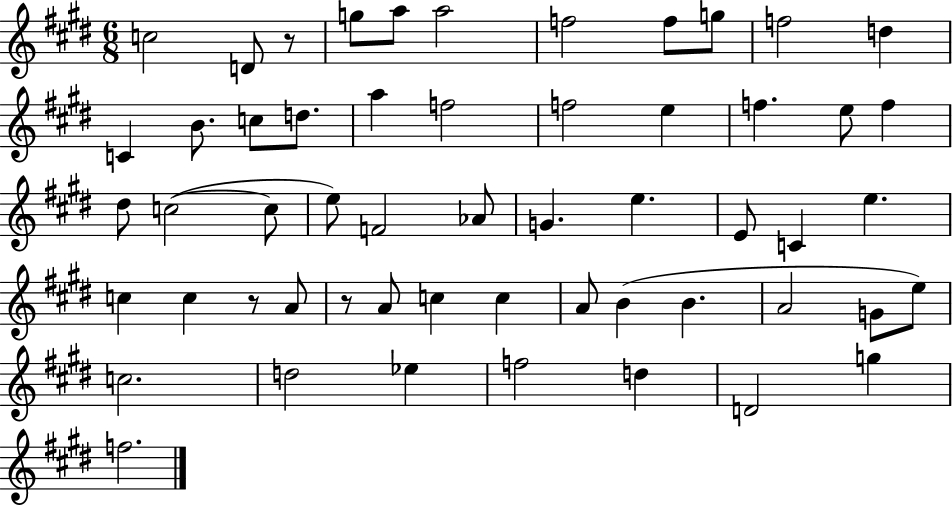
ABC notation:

X:1
T:
M:6/8
L:1/8
K:E
=c4 =D z | =g a a4 | =f4 =f =g | =f4 =d2 |
=C2 B3/2 =c =d3/2 | a2 =f4 | =f4 e2 | =f3 e =f2 |
d (=c4- =c | e) =F4 _A | =G3 e3 | E =C2 e3 |
=c2 =c2 z A | z A =c2 =c2 | A (B2 B3 | A4 =G e) |
=c6 | =d4 _e2 | =f4 =d2 | =D4 =g2 |
=f6 |]